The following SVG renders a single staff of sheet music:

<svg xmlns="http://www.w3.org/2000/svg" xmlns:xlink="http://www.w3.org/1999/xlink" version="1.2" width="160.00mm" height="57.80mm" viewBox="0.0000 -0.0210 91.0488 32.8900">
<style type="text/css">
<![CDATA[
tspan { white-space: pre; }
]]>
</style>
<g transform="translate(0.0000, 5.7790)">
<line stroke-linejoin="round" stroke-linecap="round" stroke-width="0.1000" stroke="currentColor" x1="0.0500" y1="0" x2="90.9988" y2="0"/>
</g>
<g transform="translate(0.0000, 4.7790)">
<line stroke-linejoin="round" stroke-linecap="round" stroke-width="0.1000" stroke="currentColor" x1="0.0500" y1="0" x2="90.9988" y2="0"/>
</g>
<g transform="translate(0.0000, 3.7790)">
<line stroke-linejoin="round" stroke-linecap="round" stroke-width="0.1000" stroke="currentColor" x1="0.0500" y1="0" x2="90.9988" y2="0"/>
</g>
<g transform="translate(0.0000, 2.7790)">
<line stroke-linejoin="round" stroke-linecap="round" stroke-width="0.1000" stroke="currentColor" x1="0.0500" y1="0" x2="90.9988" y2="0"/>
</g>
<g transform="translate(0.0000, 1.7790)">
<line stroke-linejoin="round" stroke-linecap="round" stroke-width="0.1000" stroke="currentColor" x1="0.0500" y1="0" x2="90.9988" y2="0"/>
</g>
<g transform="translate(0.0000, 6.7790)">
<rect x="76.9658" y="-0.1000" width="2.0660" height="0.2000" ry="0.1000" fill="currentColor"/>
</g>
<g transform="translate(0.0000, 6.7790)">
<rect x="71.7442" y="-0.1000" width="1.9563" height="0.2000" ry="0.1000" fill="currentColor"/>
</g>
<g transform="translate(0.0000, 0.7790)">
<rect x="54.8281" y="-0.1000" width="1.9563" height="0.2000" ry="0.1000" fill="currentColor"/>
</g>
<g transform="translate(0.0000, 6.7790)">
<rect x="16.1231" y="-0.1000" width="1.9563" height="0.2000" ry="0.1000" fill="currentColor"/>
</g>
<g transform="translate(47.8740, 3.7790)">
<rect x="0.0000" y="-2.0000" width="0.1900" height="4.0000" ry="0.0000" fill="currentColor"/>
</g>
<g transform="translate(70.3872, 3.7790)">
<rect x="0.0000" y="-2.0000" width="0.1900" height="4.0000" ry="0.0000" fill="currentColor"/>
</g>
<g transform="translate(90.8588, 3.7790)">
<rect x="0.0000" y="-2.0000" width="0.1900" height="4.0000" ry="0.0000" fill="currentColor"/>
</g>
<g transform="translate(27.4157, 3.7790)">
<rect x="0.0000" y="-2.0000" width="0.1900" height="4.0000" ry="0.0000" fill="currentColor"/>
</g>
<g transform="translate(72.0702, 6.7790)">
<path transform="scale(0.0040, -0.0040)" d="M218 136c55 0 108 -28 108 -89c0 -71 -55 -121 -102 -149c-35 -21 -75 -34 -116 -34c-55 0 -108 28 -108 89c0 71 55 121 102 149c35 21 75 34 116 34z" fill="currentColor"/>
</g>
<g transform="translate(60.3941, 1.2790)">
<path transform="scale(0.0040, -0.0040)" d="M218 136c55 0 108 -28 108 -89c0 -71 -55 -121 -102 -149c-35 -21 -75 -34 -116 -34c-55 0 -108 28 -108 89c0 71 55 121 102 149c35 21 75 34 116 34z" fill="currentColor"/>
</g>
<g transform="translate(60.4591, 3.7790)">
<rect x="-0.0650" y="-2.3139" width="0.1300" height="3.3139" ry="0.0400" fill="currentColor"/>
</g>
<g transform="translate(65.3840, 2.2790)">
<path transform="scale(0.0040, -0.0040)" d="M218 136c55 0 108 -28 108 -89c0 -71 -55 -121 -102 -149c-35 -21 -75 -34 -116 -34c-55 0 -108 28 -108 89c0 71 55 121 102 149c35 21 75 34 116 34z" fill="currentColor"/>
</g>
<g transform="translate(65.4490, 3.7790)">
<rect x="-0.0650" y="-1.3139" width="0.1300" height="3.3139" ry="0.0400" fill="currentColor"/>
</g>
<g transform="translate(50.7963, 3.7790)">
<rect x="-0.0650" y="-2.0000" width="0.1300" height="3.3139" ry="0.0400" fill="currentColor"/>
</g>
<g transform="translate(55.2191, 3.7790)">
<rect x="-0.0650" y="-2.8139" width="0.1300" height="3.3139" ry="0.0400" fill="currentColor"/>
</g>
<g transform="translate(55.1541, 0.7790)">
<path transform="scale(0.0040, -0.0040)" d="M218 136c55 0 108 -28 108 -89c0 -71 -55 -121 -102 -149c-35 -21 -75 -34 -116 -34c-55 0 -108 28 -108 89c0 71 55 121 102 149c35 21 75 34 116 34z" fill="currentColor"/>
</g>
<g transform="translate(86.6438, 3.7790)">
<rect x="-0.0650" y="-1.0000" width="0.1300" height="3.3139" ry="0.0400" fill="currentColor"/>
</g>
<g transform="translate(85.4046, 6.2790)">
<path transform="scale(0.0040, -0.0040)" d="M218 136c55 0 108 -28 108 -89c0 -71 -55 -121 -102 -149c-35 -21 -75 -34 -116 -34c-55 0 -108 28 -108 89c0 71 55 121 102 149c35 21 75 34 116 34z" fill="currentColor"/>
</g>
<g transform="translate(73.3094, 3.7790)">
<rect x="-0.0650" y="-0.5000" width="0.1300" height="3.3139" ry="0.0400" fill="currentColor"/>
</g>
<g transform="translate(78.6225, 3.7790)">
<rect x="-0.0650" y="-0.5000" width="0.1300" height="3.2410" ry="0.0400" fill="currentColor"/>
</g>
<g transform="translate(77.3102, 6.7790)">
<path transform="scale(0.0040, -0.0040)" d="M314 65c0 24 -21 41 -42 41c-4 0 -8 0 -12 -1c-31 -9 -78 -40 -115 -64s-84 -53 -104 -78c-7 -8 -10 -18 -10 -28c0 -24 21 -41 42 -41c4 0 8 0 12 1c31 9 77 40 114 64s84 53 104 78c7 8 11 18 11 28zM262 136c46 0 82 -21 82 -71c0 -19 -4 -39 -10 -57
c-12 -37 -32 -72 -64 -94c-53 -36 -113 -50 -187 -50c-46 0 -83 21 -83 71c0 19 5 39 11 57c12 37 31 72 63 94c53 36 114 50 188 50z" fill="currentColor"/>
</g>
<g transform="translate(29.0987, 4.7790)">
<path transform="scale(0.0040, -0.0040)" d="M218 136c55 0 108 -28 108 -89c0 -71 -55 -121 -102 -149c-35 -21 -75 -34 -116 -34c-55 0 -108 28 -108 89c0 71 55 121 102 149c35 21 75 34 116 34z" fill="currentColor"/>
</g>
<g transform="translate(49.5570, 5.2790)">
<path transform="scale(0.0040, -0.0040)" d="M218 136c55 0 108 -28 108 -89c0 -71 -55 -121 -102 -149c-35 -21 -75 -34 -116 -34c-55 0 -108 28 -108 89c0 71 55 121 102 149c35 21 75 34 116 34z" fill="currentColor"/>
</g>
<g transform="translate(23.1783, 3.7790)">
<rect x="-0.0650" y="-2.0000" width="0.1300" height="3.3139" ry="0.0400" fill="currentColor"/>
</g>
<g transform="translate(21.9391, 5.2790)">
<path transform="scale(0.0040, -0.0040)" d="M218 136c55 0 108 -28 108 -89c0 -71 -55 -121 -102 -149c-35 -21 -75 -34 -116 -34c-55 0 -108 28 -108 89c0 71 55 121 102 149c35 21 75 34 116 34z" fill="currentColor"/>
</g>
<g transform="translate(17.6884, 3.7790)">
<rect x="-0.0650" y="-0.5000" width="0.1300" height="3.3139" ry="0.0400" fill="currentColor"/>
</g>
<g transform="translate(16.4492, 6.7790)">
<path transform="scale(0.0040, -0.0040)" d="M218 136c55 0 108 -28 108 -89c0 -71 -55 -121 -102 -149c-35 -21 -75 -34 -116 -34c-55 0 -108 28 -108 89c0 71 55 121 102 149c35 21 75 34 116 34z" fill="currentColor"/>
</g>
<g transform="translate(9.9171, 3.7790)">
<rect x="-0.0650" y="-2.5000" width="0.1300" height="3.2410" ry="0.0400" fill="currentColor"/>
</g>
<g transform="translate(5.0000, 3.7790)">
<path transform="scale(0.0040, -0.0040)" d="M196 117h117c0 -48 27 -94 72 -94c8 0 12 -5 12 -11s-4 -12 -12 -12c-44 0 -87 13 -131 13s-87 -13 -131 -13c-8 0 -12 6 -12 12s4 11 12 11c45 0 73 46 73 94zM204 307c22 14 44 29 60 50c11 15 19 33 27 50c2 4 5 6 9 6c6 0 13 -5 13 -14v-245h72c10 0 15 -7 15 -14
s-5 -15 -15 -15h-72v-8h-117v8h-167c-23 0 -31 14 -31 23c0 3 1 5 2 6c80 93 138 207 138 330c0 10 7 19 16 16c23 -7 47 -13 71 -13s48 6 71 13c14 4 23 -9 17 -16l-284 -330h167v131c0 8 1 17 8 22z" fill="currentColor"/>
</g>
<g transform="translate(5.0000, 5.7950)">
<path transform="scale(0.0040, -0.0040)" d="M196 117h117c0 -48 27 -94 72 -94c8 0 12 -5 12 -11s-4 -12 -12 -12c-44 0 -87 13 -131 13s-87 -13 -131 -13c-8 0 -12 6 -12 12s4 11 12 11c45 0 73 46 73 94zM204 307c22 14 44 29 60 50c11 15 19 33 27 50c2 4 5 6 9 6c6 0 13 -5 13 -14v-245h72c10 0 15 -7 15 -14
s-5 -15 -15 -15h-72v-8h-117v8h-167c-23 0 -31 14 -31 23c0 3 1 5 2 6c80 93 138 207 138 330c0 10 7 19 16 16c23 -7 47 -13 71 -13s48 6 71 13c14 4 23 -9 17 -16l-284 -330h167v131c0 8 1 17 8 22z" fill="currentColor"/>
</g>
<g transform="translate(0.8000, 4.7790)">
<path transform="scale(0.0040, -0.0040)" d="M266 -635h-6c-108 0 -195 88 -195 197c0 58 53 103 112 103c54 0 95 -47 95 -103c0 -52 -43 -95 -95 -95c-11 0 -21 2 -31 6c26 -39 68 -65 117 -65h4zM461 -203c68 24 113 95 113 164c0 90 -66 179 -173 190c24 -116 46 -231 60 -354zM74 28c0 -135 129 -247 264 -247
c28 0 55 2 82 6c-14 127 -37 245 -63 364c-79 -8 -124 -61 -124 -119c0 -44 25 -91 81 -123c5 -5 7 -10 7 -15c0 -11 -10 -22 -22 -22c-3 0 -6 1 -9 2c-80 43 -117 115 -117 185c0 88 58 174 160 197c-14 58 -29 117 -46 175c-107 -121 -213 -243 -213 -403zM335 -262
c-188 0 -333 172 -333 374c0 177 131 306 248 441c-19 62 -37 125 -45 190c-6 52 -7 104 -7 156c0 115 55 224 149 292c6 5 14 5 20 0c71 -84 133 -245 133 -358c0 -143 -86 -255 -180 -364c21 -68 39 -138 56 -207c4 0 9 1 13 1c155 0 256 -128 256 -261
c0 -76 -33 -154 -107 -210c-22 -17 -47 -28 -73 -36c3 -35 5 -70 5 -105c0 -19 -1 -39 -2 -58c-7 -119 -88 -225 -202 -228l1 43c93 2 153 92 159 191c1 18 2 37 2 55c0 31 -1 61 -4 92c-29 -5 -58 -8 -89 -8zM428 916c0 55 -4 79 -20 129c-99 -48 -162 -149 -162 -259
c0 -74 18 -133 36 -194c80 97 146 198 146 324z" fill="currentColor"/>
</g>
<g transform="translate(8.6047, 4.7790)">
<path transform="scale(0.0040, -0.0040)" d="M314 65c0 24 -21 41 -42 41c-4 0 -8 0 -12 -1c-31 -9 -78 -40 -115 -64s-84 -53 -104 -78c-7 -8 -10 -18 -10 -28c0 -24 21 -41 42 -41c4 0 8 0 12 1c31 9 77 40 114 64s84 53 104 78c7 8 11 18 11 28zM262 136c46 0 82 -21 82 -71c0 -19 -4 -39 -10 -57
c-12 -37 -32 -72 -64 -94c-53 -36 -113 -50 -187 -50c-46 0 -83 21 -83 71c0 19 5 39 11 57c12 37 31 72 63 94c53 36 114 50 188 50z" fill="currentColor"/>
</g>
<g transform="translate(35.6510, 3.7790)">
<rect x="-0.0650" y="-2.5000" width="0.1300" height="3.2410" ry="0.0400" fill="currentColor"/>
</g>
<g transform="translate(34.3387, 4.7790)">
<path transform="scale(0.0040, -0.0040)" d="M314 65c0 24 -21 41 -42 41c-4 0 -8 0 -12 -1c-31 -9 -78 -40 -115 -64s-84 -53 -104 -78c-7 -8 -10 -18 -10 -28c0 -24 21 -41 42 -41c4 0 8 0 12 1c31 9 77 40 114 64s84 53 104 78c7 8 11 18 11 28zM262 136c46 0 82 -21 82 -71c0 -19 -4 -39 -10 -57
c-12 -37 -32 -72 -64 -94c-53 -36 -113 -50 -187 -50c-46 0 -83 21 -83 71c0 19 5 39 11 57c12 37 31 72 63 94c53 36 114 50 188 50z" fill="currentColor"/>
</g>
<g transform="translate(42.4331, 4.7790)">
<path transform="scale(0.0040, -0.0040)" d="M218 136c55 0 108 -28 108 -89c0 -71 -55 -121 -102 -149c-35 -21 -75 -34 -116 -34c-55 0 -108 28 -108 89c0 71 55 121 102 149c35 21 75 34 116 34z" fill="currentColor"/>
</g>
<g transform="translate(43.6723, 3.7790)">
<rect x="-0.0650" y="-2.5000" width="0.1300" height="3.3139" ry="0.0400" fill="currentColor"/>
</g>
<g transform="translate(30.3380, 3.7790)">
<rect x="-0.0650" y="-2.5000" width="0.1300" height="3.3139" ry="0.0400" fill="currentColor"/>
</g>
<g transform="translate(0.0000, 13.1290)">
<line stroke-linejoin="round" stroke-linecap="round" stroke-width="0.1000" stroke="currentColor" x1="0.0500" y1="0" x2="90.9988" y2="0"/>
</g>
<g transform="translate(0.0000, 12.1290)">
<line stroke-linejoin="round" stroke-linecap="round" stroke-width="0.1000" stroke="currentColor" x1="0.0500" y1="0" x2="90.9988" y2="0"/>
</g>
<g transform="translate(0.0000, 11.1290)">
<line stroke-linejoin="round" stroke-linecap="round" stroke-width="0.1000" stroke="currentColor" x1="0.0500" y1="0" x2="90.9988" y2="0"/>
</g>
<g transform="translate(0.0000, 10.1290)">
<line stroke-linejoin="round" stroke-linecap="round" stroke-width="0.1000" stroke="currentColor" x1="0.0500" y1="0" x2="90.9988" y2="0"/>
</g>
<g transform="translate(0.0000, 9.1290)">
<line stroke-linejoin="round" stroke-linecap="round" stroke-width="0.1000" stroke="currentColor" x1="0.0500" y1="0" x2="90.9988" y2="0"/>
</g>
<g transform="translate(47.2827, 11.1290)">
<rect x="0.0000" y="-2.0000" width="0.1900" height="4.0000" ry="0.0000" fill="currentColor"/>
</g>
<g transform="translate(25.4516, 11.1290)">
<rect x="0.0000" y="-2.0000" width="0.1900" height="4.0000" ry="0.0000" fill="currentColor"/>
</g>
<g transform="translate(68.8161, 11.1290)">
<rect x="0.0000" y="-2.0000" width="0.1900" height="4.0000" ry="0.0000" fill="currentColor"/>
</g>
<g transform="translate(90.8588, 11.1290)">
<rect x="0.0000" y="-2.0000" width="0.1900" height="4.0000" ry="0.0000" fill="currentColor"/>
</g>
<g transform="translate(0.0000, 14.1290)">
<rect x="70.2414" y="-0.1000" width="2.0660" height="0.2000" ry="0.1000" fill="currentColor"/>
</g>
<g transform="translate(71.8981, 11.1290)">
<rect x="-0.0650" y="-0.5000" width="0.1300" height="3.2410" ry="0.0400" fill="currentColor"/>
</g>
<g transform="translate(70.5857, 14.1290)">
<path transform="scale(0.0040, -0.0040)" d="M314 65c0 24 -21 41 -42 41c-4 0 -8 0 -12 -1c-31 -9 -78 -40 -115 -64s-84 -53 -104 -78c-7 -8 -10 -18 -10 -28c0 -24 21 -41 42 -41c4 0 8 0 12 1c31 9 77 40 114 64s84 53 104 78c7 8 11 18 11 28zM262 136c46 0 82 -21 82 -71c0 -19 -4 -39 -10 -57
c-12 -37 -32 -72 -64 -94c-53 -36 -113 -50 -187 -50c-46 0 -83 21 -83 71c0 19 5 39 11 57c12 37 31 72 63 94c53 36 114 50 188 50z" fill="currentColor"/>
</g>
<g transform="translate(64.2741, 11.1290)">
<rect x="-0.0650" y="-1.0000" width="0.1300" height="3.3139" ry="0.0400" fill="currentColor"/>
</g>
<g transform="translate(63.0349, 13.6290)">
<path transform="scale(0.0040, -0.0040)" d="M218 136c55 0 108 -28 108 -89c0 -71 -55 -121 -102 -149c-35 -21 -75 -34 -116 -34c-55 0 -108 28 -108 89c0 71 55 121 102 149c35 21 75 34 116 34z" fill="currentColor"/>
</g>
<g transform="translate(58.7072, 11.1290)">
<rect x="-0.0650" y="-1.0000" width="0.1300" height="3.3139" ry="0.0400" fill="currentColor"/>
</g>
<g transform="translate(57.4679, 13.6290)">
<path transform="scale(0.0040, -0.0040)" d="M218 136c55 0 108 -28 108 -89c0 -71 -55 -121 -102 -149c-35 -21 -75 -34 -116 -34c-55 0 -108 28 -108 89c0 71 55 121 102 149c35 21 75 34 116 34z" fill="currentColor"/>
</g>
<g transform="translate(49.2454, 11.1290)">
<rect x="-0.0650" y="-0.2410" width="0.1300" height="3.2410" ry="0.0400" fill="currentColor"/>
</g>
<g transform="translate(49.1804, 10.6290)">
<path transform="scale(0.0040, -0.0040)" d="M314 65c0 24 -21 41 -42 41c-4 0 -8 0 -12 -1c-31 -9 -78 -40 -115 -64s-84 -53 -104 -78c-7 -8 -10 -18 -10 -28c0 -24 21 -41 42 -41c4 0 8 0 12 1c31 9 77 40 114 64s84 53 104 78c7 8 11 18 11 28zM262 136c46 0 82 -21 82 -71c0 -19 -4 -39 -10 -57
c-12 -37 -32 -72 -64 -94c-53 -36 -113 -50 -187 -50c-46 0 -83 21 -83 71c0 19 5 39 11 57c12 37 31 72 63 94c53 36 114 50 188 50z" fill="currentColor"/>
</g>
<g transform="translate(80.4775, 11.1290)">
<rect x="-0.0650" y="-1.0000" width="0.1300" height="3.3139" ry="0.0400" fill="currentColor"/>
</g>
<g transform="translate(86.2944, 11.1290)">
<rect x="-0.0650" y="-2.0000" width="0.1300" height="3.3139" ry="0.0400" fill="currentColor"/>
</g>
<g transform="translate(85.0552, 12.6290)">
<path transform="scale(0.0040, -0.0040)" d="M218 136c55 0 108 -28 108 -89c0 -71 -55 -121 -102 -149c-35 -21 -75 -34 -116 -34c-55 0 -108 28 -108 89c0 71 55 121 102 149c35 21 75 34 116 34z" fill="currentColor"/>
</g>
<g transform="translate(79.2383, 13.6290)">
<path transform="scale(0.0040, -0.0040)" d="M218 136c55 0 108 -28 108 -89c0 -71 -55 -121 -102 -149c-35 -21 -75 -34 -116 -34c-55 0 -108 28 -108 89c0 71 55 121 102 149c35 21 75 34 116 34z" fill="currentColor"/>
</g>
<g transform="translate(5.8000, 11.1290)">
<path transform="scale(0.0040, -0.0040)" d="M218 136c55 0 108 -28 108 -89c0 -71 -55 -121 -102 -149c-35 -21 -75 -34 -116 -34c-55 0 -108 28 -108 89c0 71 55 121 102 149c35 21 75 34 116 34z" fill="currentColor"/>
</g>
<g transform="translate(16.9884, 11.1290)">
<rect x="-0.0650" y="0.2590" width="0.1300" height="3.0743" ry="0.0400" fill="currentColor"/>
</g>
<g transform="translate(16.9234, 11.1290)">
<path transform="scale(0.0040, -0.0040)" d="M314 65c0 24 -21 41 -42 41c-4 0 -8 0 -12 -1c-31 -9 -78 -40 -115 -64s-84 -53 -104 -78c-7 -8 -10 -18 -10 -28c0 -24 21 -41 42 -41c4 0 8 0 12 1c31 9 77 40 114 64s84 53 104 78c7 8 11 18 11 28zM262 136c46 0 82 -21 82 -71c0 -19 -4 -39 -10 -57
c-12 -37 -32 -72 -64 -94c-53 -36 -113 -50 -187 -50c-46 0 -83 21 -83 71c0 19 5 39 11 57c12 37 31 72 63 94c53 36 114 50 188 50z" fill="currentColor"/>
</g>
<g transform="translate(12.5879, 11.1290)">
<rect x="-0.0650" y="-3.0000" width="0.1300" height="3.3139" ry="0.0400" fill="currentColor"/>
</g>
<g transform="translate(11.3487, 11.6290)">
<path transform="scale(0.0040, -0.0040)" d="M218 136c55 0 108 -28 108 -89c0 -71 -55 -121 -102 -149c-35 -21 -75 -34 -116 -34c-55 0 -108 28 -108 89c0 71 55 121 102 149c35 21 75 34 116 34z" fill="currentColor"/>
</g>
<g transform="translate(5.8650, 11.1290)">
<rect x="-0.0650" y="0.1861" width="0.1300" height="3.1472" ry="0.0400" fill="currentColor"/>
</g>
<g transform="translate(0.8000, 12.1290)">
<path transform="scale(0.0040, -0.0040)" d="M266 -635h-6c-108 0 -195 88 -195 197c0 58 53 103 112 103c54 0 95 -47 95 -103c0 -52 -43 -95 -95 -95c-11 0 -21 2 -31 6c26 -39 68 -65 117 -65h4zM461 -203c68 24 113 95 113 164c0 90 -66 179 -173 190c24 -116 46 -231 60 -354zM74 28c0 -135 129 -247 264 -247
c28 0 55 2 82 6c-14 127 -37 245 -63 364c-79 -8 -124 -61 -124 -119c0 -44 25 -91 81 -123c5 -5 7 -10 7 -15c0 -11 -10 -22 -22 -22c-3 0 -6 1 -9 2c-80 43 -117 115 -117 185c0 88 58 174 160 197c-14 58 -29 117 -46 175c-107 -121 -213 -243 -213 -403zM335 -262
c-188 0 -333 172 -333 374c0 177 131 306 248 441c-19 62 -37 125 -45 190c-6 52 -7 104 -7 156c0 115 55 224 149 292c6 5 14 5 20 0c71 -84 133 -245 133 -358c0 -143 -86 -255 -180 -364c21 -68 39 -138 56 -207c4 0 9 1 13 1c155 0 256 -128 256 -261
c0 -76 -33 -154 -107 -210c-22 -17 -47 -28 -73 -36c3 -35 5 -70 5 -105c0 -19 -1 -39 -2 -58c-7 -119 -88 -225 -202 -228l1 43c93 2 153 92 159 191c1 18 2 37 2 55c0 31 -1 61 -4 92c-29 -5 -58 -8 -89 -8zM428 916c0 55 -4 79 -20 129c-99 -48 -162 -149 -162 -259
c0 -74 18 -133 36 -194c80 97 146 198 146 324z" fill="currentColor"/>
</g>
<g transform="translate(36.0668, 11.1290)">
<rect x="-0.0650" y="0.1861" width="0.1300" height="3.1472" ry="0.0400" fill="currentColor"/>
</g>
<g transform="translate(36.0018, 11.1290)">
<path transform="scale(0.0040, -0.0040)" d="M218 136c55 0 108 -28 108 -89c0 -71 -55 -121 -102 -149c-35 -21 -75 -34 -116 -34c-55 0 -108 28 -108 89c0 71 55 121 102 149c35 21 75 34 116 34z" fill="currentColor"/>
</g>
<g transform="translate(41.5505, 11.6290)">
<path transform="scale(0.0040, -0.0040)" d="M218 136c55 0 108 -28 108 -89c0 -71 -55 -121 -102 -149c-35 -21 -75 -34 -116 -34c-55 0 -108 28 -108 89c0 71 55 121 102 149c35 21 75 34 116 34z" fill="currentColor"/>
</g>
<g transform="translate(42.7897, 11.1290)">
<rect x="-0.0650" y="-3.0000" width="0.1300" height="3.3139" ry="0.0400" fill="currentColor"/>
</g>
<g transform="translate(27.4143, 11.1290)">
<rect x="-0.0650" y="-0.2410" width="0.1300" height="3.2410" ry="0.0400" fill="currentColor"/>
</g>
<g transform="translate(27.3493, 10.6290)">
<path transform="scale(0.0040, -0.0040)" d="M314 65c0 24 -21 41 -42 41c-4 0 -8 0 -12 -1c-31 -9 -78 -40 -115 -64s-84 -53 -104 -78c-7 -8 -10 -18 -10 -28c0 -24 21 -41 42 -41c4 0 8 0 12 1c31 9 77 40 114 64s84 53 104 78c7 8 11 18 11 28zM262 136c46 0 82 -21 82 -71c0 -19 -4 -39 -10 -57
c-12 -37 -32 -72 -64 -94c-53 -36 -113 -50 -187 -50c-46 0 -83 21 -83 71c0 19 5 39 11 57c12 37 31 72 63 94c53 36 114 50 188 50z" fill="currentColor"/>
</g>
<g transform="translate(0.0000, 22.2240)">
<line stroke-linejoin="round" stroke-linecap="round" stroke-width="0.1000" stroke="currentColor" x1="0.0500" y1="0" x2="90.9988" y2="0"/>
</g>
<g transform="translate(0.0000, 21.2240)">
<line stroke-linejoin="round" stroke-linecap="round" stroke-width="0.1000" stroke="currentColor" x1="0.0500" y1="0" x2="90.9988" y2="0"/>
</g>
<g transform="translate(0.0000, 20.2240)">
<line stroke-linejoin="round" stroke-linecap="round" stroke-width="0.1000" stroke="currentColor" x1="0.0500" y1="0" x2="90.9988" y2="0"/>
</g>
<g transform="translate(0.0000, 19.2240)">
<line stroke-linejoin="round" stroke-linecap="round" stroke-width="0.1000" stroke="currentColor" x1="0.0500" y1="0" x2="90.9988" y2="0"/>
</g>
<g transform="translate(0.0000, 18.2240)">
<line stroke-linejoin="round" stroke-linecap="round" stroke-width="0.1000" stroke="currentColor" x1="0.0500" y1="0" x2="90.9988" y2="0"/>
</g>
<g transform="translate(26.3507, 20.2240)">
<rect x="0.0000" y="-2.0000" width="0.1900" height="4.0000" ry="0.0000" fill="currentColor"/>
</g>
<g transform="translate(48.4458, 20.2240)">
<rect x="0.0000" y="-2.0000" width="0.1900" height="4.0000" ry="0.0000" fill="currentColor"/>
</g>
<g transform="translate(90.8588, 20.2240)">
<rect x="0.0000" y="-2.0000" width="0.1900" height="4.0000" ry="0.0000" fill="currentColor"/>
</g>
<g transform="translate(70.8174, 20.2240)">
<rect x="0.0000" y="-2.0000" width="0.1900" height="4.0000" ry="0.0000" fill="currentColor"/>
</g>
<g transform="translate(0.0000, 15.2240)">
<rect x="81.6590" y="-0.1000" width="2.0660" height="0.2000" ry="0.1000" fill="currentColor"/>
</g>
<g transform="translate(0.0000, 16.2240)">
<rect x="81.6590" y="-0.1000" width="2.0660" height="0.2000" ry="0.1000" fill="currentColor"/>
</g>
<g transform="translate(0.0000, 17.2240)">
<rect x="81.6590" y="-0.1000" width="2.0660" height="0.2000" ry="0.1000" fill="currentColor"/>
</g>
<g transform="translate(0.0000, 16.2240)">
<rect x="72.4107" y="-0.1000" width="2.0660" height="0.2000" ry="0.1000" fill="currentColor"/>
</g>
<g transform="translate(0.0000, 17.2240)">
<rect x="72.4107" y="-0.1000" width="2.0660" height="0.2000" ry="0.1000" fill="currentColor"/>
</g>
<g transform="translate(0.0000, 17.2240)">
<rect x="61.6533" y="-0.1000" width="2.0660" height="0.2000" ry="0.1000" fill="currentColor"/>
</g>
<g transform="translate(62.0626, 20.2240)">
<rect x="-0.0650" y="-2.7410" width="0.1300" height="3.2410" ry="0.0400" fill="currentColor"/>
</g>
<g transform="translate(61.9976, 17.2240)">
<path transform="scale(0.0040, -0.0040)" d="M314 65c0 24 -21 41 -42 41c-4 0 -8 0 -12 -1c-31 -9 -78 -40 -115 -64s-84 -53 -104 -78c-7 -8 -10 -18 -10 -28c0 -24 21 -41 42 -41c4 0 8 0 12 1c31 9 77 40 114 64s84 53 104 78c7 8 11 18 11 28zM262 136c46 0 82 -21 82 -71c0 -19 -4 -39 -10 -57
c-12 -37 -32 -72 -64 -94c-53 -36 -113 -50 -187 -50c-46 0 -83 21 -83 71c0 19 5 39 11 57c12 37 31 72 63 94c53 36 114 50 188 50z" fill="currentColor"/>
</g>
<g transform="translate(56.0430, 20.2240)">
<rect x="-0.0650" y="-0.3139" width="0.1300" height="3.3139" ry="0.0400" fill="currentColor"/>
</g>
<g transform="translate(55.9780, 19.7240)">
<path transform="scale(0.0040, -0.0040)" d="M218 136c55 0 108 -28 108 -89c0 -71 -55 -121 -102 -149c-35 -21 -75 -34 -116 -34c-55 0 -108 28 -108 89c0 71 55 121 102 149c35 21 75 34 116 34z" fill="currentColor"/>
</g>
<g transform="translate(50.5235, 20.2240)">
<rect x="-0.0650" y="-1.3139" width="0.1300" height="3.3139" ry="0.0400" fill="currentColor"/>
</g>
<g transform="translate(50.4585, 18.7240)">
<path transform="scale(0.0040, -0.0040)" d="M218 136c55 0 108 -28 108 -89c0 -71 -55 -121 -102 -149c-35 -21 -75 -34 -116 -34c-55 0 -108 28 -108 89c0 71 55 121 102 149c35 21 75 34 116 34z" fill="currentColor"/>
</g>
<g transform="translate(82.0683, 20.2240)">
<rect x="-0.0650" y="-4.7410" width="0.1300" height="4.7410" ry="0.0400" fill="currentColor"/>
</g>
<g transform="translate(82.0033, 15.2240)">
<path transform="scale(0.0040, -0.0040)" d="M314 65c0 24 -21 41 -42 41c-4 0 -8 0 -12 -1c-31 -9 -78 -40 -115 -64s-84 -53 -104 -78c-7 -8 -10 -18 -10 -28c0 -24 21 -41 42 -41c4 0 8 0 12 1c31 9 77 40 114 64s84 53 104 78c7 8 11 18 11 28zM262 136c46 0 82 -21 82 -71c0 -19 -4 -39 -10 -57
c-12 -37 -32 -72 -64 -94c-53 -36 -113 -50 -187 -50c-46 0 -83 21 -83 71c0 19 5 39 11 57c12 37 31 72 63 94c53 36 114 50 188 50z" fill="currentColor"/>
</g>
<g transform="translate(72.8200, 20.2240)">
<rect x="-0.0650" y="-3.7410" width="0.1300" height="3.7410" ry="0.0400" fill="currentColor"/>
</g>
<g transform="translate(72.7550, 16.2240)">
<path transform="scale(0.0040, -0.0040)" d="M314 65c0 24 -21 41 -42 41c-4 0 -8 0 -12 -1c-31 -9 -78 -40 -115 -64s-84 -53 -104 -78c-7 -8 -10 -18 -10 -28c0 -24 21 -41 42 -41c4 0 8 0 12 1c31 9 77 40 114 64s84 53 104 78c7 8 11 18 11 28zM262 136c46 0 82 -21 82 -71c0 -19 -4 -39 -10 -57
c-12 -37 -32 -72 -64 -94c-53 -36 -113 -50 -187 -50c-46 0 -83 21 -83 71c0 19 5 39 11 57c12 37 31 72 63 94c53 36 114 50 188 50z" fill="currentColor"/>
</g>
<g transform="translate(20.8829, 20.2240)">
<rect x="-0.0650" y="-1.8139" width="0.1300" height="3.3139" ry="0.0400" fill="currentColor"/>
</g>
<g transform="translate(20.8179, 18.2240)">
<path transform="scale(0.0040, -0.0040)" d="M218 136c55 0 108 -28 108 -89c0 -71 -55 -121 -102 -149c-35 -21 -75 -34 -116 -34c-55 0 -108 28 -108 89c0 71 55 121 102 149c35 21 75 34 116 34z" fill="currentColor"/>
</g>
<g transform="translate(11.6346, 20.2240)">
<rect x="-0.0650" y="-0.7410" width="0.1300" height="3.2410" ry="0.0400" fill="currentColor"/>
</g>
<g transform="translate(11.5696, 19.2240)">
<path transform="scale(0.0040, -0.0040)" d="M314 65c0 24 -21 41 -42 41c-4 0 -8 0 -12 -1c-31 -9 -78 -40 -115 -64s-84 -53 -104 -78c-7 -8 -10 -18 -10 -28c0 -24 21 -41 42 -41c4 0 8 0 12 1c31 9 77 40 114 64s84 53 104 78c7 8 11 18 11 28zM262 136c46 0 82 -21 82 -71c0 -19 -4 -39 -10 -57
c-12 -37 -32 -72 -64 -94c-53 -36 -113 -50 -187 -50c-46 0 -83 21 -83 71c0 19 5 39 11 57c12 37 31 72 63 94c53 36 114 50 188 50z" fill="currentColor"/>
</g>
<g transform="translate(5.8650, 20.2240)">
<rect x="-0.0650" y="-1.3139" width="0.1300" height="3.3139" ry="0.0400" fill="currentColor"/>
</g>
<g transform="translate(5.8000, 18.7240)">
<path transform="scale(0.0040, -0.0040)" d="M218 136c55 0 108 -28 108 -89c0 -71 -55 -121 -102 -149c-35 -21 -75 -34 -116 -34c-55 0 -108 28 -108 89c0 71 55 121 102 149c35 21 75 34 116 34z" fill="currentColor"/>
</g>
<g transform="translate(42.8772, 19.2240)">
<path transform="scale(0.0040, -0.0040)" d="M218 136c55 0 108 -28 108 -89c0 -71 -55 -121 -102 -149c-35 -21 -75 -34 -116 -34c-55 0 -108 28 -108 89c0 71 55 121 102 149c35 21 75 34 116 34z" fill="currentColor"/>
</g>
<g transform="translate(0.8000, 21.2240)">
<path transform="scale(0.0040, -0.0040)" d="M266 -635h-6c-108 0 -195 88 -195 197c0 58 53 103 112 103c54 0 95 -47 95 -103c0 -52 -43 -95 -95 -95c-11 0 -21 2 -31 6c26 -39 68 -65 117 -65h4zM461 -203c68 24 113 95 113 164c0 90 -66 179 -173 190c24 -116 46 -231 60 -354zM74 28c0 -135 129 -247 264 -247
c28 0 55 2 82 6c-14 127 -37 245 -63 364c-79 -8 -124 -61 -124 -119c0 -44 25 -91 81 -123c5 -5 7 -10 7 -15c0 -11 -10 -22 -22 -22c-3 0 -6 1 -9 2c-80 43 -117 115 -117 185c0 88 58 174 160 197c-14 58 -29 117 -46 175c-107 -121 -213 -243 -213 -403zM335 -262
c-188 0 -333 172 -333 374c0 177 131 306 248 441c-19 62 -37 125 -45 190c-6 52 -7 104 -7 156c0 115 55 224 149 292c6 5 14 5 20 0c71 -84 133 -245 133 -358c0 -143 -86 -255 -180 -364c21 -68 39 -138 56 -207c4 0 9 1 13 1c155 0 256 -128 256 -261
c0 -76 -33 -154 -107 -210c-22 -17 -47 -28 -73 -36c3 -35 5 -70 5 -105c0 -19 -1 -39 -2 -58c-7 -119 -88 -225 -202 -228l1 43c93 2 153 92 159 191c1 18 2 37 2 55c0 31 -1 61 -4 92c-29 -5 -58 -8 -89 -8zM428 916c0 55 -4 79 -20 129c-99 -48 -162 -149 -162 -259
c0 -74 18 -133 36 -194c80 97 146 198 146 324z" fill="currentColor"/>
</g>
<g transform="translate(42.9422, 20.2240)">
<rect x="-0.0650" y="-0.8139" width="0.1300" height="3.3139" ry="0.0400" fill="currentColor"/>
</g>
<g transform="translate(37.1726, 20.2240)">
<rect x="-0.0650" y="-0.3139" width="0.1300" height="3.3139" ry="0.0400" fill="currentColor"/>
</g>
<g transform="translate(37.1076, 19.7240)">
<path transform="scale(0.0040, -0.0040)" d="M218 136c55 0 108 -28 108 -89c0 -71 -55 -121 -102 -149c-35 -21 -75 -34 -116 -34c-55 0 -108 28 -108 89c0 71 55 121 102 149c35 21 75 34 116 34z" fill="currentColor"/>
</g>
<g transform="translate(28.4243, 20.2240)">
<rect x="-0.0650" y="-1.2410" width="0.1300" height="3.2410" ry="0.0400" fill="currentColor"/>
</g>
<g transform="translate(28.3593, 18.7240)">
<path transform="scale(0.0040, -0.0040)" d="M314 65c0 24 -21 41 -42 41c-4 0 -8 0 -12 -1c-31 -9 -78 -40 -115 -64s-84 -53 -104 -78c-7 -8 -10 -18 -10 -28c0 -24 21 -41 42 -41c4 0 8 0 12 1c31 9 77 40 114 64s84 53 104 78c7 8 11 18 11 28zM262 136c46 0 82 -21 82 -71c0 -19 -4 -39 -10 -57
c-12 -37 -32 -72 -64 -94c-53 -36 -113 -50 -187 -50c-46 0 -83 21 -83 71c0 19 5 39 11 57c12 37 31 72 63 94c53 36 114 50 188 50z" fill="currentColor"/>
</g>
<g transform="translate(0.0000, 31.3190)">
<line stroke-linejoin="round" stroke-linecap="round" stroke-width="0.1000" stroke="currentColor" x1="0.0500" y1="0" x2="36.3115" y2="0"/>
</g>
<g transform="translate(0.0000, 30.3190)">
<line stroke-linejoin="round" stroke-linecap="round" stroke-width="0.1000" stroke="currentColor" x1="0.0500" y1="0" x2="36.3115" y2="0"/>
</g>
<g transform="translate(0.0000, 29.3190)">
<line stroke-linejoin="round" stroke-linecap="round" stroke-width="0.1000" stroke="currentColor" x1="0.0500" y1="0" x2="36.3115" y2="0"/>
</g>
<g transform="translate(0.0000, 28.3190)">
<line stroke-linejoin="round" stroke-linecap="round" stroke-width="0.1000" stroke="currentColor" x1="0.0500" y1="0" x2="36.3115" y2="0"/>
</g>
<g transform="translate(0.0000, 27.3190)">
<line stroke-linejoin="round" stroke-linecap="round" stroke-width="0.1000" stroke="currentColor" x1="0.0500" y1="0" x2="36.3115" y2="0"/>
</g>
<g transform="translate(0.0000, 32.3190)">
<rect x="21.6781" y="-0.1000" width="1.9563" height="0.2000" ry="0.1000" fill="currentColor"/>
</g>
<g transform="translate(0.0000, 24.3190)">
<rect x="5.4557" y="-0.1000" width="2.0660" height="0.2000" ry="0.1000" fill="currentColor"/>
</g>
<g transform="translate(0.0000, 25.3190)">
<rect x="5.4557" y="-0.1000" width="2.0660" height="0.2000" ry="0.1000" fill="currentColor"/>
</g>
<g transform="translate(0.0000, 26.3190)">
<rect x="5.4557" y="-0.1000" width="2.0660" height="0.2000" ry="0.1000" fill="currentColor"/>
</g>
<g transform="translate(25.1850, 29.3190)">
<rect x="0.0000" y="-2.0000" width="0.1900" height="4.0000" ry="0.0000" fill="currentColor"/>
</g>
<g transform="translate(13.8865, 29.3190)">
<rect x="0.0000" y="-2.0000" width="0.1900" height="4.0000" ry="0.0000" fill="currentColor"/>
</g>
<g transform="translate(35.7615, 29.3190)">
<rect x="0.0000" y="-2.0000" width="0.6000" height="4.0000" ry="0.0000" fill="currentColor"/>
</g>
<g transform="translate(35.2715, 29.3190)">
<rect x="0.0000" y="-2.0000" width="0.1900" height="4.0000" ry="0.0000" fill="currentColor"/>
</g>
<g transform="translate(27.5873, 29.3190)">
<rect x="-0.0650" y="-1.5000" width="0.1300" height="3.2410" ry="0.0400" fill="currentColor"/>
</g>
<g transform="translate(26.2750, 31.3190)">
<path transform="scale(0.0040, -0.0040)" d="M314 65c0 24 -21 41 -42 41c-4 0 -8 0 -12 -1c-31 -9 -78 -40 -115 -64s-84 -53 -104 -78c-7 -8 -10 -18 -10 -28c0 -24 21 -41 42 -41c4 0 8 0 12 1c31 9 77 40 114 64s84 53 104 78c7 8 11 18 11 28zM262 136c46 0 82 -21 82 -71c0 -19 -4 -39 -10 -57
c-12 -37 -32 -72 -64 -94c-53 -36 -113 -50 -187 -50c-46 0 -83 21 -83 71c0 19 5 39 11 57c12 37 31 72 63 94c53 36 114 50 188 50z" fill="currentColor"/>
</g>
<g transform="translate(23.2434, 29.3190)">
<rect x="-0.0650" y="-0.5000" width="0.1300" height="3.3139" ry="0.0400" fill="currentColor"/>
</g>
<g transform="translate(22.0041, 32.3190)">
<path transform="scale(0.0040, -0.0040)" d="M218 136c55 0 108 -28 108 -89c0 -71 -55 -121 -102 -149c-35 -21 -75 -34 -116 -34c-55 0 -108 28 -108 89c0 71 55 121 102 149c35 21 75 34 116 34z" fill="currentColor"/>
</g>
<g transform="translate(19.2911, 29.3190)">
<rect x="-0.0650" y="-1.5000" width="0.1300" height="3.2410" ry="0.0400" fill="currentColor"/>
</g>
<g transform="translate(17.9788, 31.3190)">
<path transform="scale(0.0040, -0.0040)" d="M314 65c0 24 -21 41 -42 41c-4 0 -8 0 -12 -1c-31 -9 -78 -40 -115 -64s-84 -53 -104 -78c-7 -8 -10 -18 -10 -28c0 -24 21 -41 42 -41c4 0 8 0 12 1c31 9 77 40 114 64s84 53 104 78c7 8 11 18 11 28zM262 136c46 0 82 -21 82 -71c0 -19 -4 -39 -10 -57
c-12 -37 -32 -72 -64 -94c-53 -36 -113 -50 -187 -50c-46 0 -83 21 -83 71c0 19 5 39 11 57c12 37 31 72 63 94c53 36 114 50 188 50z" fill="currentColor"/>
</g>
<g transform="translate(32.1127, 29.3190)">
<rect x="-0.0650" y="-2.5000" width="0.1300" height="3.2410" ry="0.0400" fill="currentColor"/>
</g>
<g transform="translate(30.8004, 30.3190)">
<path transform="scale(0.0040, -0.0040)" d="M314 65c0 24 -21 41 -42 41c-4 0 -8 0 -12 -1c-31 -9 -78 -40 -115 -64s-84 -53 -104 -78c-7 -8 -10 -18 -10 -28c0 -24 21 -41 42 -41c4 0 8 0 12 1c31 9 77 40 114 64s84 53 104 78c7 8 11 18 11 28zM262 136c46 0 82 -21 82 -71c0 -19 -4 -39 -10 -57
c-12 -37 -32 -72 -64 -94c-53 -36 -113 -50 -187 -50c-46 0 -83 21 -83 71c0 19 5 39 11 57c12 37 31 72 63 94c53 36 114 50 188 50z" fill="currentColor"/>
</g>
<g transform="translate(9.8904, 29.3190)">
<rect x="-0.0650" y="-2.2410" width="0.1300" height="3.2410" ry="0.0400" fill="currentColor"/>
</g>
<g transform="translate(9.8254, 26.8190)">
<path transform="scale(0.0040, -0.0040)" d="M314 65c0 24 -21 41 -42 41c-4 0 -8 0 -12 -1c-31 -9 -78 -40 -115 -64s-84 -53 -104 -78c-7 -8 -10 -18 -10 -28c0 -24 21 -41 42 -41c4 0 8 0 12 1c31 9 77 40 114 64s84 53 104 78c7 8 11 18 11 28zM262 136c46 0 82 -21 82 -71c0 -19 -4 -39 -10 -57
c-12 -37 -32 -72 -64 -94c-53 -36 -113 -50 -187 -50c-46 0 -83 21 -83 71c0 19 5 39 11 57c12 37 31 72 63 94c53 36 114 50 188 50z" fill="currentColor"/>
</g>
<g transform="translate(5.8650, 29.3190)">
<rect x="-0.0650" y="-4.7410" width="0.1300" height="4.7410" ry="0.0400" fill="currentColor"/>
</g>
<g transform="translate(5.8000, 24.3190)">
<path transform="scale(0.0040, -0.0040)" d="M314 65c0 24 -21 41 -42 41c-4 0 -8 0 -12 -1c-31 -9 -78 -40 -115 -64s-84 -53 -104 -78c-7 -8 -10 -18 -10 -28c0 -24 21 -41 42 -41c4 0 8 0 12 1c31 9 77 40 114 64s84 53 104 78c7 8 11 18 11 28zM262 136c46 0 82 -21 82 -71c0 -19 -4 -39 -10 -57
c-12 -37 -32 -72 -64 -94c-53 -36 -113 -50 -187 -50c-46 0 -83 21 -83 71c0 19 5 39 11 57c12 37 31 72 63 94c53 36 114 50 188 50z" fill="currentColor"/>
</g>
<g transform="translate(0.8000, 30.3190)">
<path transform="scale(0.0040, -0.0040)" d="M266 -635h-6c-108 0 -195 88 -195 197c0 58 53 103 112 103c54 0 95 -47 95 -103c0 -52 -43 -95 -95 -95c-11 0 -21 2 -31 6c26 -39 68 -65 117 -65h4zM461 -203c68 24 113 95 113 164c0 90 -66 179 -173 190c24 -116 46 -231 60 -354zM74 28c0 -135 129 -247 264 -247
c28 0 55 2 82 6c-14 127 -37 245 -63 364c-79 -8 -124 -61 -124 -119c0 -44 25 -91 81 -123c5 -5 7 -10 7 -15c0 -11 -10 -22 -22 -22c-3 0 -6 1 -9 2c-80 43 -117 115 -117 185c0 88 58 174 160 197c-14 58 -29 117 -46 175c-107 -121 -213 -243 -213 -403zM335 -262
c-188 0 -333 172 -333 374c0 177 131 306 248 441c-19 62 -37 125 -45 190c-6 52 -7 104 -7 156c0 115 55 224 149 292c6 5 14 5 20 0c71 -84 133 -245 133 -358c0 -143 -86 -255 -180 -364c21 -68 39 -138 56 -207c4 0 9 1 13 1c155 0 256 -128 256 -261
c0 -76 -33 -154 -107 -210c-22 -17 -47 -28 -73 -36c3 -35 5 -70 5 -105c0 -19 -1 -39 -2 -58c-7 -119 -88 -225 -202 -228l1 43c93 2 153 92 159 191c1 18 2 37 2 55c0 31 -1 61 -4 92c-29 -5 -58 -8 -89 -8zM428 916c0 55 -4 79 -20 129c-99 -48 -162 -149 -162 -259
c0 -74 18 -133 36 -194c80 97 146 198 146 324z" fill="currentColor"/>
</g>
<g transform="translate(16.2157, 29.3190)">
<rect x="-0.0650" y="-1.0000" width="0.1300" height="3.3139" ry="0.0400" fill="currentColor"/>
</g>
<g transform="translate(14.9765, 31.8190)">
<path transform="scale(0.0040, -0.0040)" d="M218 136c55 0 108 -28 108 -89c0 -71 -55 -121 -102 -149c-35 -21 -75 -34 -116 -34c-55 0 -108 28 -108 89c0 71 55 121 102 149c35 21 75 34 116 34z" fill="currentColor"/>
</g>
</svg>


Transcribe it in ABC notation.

X:1
T:
M:4/4
L:1/8
K:C
G4 C2 F2 | G2 G4 G2 | F2 a2 g2 e2 | C2 C4 D2 |
B2 A2 B4 | c4 B2 A2 | c4 D2 D2 | C4 D2 F2 |
e2 d4 f2 | e4 c2 d2 | e2 c2 a4 | c'4 e'4 |
e'4 g4 | D2 E4 C2 | E4 G4 |]